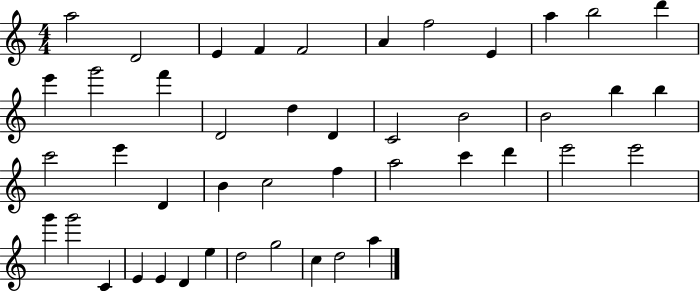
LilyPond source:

{
  \clef treble
  \numericTimeSignature
  \time 4/4
  \key c \major
  a''2 d'2 | e'4 f'4 f'2 | a'4 f''2 e'4 | a''4 b''2 d'''4 | \break e'''4 g'''2 f'''4 | d'2 d''4 d'4 | c'2 b'2 | b'2 b''4 b''4 | \break c'''2 e'''4 d'4 | b'4 c''2 f''4 | a''2 c'''4 d'''4 | e'''2 e'''2 | \break g'''4 g'''2 c'4 | e'4 e'4 d'4 e''4 | d''2 g''2 | c''4 d''2 a''4 | \break \bar "|."
}